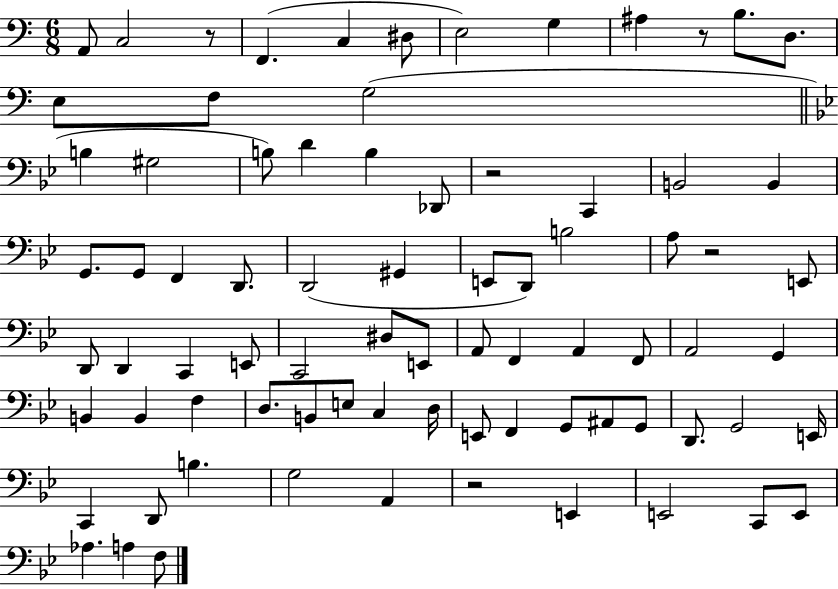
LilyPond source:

{
  \clef bass
  \numericTimeSignature
  \time 6/8
  \key c \major
  a,8 c2 r8 | f,4.( c4 dis8 | e2) g4 | ais4 r8 b8. d8. | \break e8 f8 g2( | \bar "||" \break \key g \minor b4 gis2 | b8) d'4 b4 des,8 | r2 c,4 | b,2 b,4 | \break g,8. g,8 f,4 d,8. | d,2( gis,4 | e,8 d,8) b2 | a8 r2 e,8 | \break d,8 d,4 c,4 e,8 | c,2 dis8 e,8 | a,8 f,4 a,4 f,8 | a,2 g,4 | \break b,4 b,4 f4 | d8. b,8 e8 c4 d16 | e,8 f,4 g,8 ais,8 g,8 | d,8. g,2 e,16 | \break c,4 d,8 b4. | g2 a,4 | r2 e,4 | e,2 c,8 e,8 | \break aes4. a4 f8 | \bar "|."
}